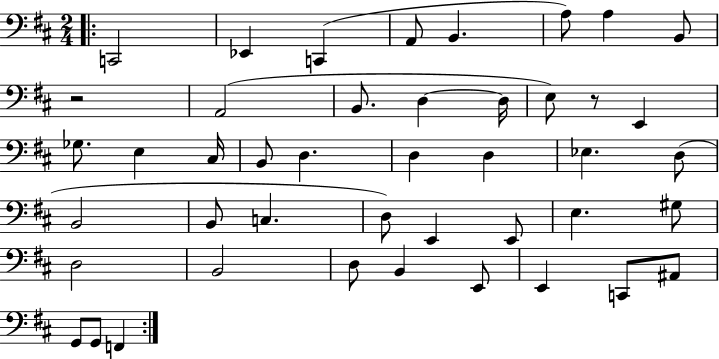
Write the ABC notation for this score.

X:1
T:
M:2/4
L:1/8
K:D clef=bass
|: =C,,4 | _E,,2 (=C,,2 | A,, B,,3 | A,) A,2 B,, |
z4 | (A,,4 | B,,3/2 D,2- D,/2 | E,) z E,,2 |
_G,3/2 E,2 C,/2 | B,, D,3 | D,2 D,2 | _E,3 (D, |
B,,4 | B,, =C,3 | D,) E,,2 E,, | E,3 ^G, |
D,4 | B,,4 | D, B,,2 E,, | E,,2 =C,, ^A,, |
G,, G,, =F,,2 :|